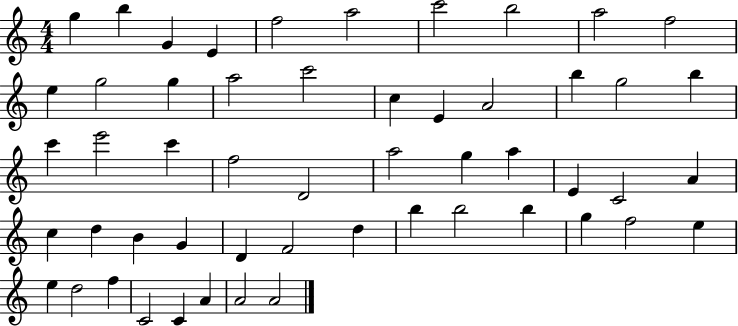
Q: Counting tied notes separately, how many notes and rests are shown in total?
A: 53